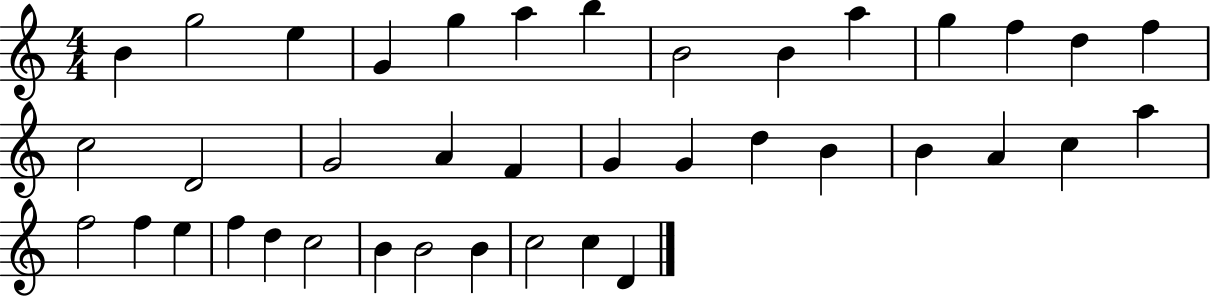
X:1
T:
M:4/4
L:1/8
K:C
B2 g4 e2 | G2 g2 a2 b2 | B4 B2 a2 | g2 f2 d2 f2 |
c4 D4 | G4 A2 F2 | G2 G2 d2 B2 | B2 A2 c2 a2 |
f4 f2 e2 | f2 d2 c4 | B2 B4 B2 | c4 c2 D2 |]